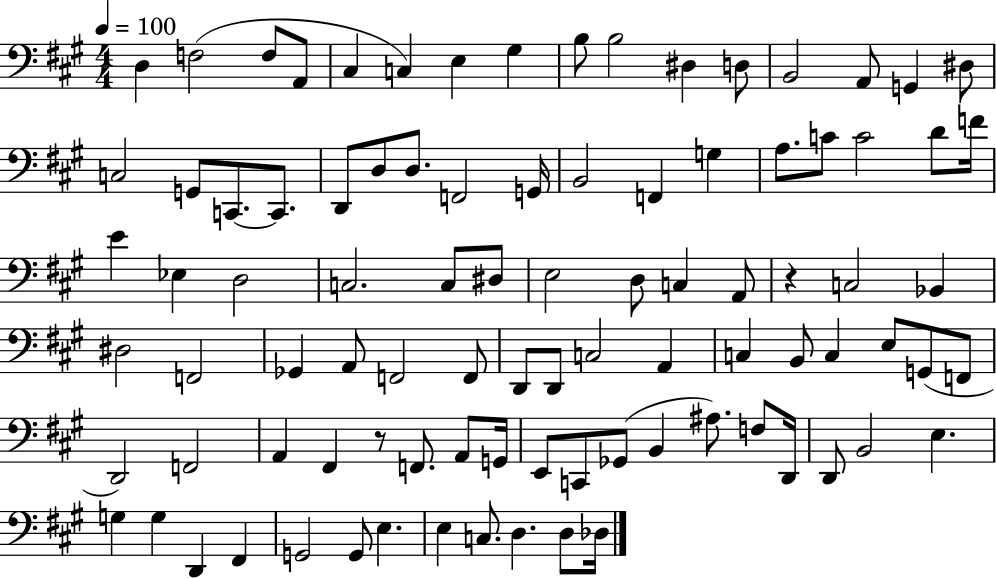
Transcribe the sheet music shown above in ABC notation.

X:1
T:
M:4/4
L:1/8
Q:1/4=100
K:A clef=bass
D,2 (=F,4 =F, A,, | C,2 =C,2) E,2 G,2 | B, B,4 ^D,2 =D, | B,,4 A,, =G,,2 ^D, |
=C,4 =G,, =C,,3/2- =C,,3/2 | D,, D, D,3/2 =F,,4 =G,,/2 | B,,4 =F,,2 =G,2 | A,3/2 =C =C4 D =F/2 |
E2 _E,2 D,4 | =C,6 =C, ^D, | E,4 D, =C,2 A,, | z2 =C,4 _B,,2 |
^D,4 =F,,4 | _G,,2 A,, =F,,4 =F,, | D,, D,, =C,4 A,,2 | =C,2 B,, =C,2 E, (=G,, =F,, |
D,,4) =F,,4 | A,,2 F,,2 z =F,,3/2 A,, =G,,/2 | E,, =C,, (_G,, B,,2 ^A,3/2) =F, D,,/2 | D,, B,,4 E,3 |
=G,2 =G,2 D,,2 F,,2 | =G,,4 =G,, E,3 | E,2 =C,3/2 D,3 D, _D,/2 |]